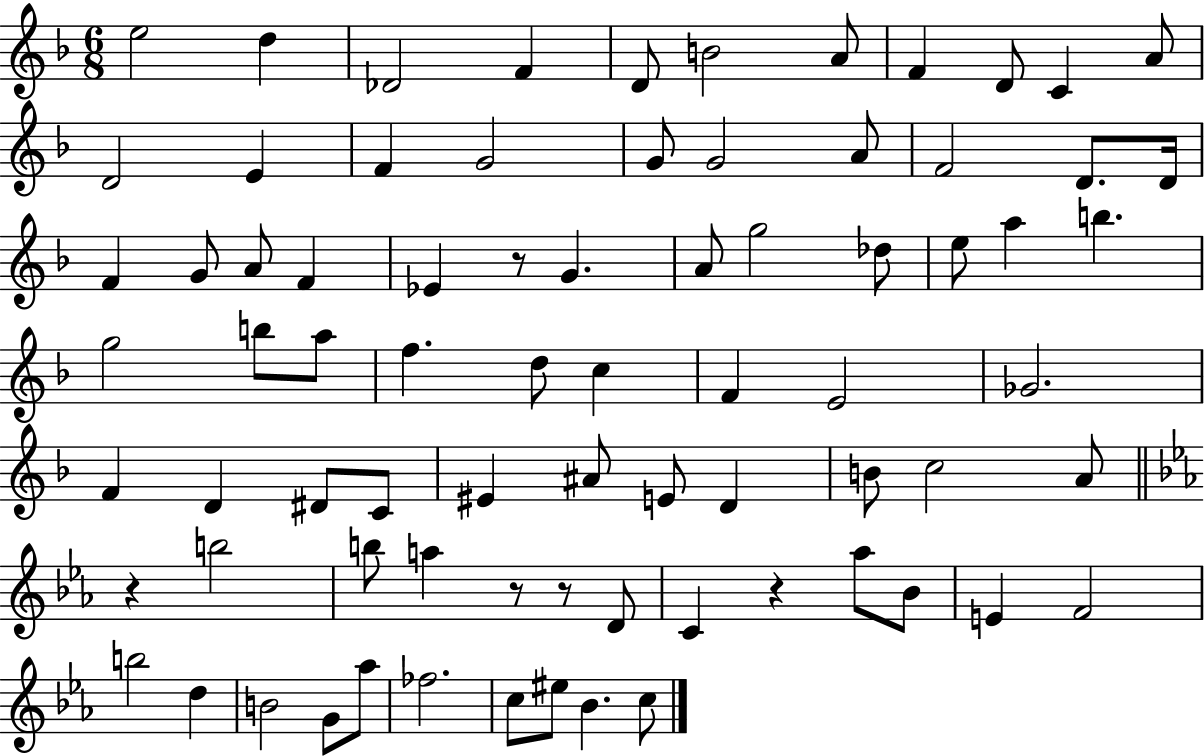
X:1
T:
M:6/8
L:1/8
K:F
e4 d2 | _D4 F2 | D =B4 A | F2 D C2 A |
D4 E2 | F2 G4 | G G4 A | F4 D3/2 D/2 |
F2 G A F2 | _E2 z G3 | A g4 _d | e a2 =b3 |
g4 =b a | f3 d c2 | F2 E4 | _G6 |
F2 D2 ^D C | ^E2 ^A =E D2 | =B c4 A ||
K:Eb
z2 =b4 | =b =a2 z z D | C2 z2 a B | =E2 F4 |
=b4 d2 | =B4 G a | _f6 | c ^e B3 c |]